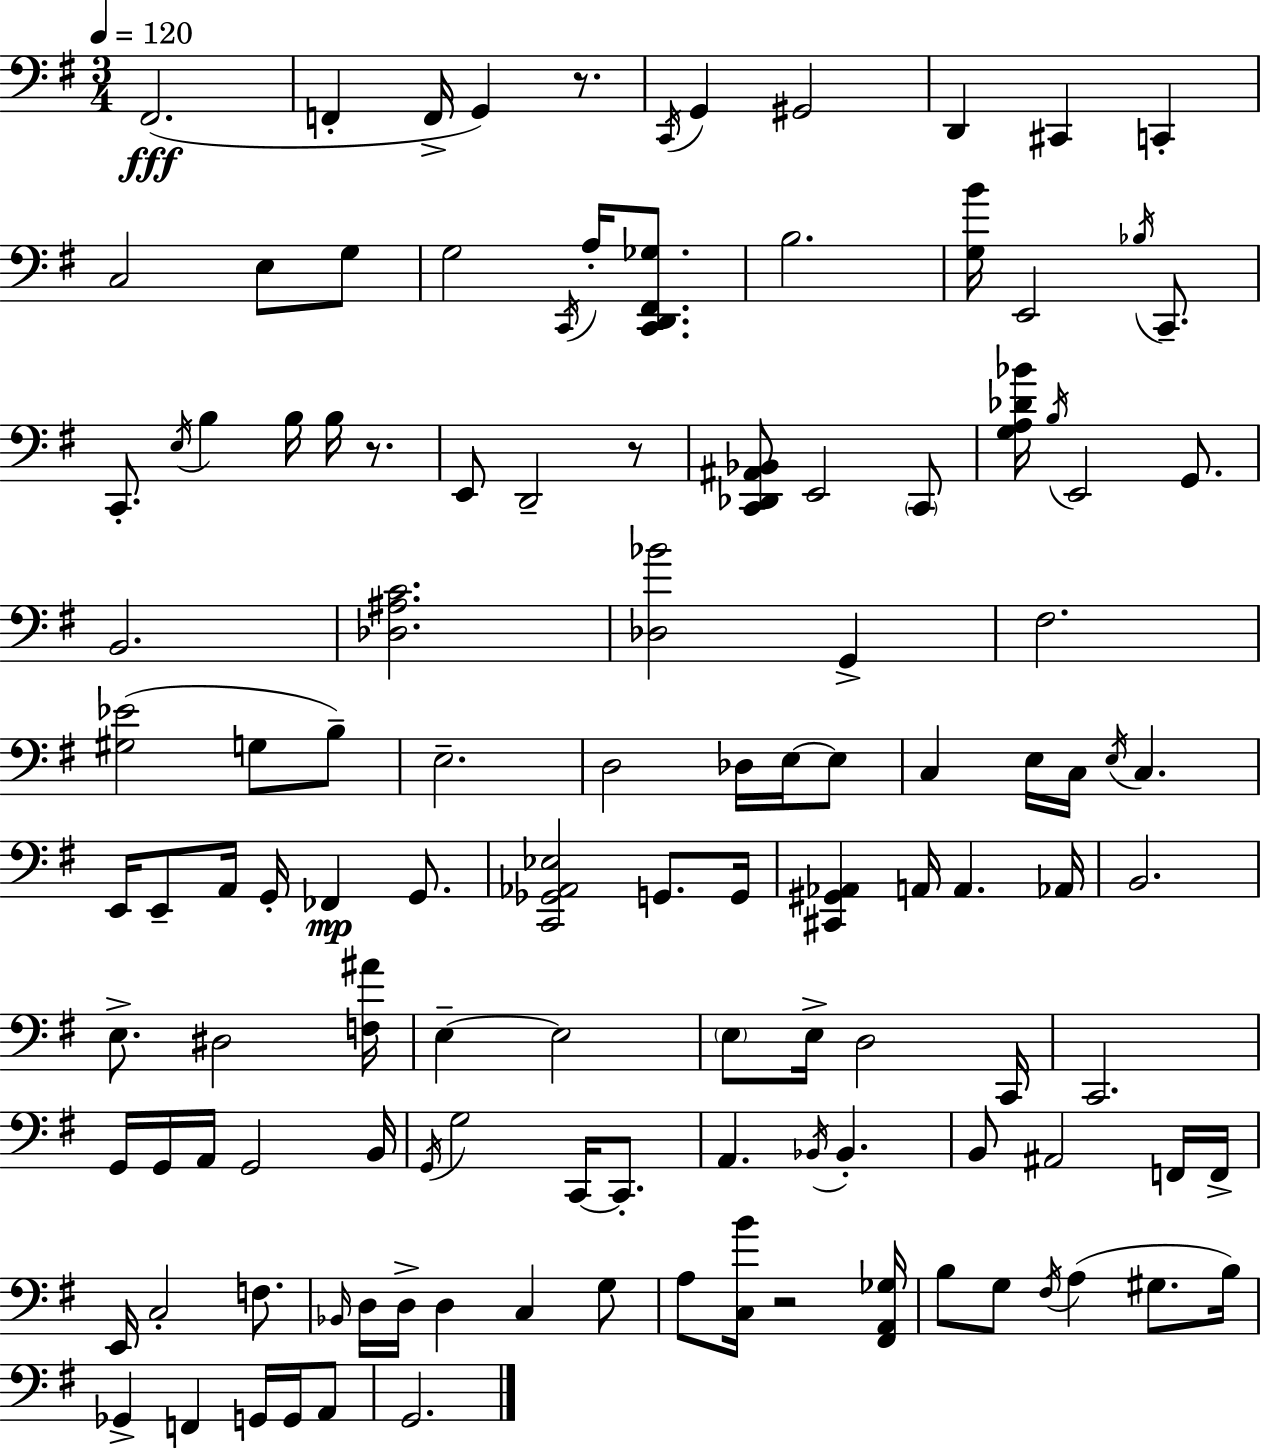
F#2/h. F2/q F2/s G2/q R/e. {C2/s} G2/q G#2/h D2/q C#2/q C2/q C3/h E3/e G3/e G3/h {C2/s} A3/s [C2,D2,F#2,Gb3]/e. B3/h. [G3,B4]/s E2/h {Bb3/s} C2/e. C2/e. {E3/s} B3/q B3/s B3/s R/e. E2/e D2/h R/e [C2,Db2,A#2,Bb2]/e E2/h C2/e [G3,A3,Db4,Bb4]/s {B3/s} E2/h G2/e. B2/h. [Db3,A#3,C4]/h. [Db3,Bb4]/h G2/q F#3/h. [G#3,Eb4]/h G3/e B3/e E3/h. D3/h Db3/s E3/s E3/e C3/q E3/s C3/s {E3/s} C3/q. E2/s E2/e A2/s G2/s Fb2/q G2/e. [C2,Gb2,Ab2,Eb3]/h G2/e. G2/s [C#2,G#2,Ab2]/q A2/s A2/q. Ab2/s B2/h. E3/e. D#3/h [F3,A#4]/s E3/q E3/h E3/e E3/s D3/h C2/s C2/h. G2/s G2/s A2/s G2/h B2/s {G2/s} G3/h C2/s C2/e. A2/q. {Bb2/s} Bb2/q. B2/e A#2/h F2/s F2/s E2/s C3/h F3/e. {Bb2/s} D3/s D3/s D3/q C3/q G3/e A3/e [C3,B4]/s R/h [F#2,A2,Gb3]/s B3/e G3/e {F#3/s} A3/q G#3/e. B3/s Gb2/q F2/q G2/s G2/s A2/e G2/h.